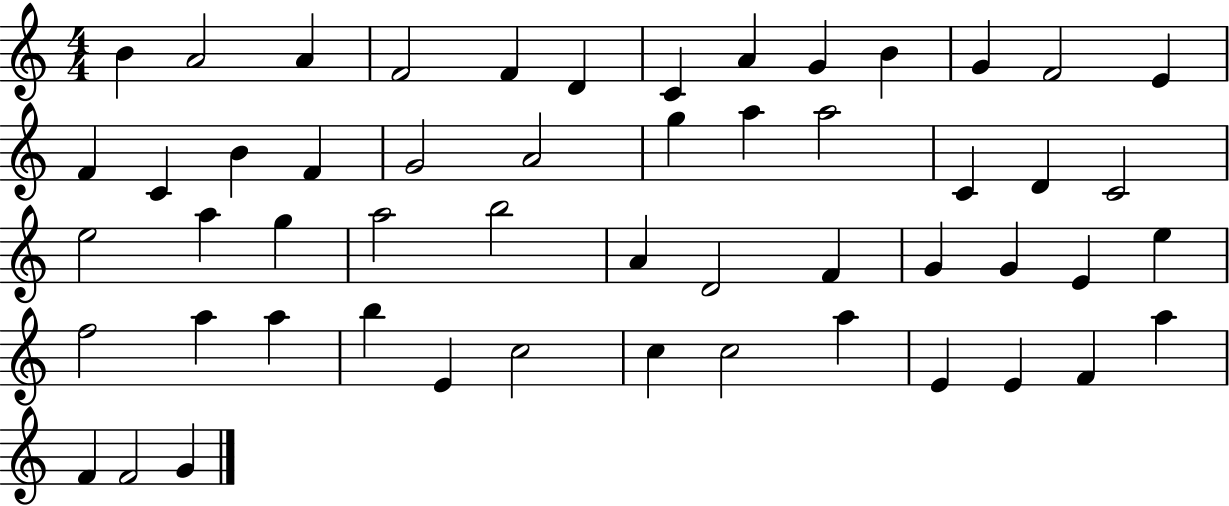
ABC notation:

X:1
T:
M:4/4
L:1/8
K:C
B2 A4 A2 | F4 F2 D2 | C2 A2 G2 B2 | G2 F4 E2 |
F2 C2 B2 F2 | G4 A4 | g2 a2 a4 | C2 D2 C4 |
e4 a2 g2 | a4 b4 | A2 D4 F2 | G2 G2 E2 e2 |
f4 a2 a2 | b2 E2 c4 | c2 c4 a2 | E2 E2 F2 a2 |
F2 F4 G2 |]